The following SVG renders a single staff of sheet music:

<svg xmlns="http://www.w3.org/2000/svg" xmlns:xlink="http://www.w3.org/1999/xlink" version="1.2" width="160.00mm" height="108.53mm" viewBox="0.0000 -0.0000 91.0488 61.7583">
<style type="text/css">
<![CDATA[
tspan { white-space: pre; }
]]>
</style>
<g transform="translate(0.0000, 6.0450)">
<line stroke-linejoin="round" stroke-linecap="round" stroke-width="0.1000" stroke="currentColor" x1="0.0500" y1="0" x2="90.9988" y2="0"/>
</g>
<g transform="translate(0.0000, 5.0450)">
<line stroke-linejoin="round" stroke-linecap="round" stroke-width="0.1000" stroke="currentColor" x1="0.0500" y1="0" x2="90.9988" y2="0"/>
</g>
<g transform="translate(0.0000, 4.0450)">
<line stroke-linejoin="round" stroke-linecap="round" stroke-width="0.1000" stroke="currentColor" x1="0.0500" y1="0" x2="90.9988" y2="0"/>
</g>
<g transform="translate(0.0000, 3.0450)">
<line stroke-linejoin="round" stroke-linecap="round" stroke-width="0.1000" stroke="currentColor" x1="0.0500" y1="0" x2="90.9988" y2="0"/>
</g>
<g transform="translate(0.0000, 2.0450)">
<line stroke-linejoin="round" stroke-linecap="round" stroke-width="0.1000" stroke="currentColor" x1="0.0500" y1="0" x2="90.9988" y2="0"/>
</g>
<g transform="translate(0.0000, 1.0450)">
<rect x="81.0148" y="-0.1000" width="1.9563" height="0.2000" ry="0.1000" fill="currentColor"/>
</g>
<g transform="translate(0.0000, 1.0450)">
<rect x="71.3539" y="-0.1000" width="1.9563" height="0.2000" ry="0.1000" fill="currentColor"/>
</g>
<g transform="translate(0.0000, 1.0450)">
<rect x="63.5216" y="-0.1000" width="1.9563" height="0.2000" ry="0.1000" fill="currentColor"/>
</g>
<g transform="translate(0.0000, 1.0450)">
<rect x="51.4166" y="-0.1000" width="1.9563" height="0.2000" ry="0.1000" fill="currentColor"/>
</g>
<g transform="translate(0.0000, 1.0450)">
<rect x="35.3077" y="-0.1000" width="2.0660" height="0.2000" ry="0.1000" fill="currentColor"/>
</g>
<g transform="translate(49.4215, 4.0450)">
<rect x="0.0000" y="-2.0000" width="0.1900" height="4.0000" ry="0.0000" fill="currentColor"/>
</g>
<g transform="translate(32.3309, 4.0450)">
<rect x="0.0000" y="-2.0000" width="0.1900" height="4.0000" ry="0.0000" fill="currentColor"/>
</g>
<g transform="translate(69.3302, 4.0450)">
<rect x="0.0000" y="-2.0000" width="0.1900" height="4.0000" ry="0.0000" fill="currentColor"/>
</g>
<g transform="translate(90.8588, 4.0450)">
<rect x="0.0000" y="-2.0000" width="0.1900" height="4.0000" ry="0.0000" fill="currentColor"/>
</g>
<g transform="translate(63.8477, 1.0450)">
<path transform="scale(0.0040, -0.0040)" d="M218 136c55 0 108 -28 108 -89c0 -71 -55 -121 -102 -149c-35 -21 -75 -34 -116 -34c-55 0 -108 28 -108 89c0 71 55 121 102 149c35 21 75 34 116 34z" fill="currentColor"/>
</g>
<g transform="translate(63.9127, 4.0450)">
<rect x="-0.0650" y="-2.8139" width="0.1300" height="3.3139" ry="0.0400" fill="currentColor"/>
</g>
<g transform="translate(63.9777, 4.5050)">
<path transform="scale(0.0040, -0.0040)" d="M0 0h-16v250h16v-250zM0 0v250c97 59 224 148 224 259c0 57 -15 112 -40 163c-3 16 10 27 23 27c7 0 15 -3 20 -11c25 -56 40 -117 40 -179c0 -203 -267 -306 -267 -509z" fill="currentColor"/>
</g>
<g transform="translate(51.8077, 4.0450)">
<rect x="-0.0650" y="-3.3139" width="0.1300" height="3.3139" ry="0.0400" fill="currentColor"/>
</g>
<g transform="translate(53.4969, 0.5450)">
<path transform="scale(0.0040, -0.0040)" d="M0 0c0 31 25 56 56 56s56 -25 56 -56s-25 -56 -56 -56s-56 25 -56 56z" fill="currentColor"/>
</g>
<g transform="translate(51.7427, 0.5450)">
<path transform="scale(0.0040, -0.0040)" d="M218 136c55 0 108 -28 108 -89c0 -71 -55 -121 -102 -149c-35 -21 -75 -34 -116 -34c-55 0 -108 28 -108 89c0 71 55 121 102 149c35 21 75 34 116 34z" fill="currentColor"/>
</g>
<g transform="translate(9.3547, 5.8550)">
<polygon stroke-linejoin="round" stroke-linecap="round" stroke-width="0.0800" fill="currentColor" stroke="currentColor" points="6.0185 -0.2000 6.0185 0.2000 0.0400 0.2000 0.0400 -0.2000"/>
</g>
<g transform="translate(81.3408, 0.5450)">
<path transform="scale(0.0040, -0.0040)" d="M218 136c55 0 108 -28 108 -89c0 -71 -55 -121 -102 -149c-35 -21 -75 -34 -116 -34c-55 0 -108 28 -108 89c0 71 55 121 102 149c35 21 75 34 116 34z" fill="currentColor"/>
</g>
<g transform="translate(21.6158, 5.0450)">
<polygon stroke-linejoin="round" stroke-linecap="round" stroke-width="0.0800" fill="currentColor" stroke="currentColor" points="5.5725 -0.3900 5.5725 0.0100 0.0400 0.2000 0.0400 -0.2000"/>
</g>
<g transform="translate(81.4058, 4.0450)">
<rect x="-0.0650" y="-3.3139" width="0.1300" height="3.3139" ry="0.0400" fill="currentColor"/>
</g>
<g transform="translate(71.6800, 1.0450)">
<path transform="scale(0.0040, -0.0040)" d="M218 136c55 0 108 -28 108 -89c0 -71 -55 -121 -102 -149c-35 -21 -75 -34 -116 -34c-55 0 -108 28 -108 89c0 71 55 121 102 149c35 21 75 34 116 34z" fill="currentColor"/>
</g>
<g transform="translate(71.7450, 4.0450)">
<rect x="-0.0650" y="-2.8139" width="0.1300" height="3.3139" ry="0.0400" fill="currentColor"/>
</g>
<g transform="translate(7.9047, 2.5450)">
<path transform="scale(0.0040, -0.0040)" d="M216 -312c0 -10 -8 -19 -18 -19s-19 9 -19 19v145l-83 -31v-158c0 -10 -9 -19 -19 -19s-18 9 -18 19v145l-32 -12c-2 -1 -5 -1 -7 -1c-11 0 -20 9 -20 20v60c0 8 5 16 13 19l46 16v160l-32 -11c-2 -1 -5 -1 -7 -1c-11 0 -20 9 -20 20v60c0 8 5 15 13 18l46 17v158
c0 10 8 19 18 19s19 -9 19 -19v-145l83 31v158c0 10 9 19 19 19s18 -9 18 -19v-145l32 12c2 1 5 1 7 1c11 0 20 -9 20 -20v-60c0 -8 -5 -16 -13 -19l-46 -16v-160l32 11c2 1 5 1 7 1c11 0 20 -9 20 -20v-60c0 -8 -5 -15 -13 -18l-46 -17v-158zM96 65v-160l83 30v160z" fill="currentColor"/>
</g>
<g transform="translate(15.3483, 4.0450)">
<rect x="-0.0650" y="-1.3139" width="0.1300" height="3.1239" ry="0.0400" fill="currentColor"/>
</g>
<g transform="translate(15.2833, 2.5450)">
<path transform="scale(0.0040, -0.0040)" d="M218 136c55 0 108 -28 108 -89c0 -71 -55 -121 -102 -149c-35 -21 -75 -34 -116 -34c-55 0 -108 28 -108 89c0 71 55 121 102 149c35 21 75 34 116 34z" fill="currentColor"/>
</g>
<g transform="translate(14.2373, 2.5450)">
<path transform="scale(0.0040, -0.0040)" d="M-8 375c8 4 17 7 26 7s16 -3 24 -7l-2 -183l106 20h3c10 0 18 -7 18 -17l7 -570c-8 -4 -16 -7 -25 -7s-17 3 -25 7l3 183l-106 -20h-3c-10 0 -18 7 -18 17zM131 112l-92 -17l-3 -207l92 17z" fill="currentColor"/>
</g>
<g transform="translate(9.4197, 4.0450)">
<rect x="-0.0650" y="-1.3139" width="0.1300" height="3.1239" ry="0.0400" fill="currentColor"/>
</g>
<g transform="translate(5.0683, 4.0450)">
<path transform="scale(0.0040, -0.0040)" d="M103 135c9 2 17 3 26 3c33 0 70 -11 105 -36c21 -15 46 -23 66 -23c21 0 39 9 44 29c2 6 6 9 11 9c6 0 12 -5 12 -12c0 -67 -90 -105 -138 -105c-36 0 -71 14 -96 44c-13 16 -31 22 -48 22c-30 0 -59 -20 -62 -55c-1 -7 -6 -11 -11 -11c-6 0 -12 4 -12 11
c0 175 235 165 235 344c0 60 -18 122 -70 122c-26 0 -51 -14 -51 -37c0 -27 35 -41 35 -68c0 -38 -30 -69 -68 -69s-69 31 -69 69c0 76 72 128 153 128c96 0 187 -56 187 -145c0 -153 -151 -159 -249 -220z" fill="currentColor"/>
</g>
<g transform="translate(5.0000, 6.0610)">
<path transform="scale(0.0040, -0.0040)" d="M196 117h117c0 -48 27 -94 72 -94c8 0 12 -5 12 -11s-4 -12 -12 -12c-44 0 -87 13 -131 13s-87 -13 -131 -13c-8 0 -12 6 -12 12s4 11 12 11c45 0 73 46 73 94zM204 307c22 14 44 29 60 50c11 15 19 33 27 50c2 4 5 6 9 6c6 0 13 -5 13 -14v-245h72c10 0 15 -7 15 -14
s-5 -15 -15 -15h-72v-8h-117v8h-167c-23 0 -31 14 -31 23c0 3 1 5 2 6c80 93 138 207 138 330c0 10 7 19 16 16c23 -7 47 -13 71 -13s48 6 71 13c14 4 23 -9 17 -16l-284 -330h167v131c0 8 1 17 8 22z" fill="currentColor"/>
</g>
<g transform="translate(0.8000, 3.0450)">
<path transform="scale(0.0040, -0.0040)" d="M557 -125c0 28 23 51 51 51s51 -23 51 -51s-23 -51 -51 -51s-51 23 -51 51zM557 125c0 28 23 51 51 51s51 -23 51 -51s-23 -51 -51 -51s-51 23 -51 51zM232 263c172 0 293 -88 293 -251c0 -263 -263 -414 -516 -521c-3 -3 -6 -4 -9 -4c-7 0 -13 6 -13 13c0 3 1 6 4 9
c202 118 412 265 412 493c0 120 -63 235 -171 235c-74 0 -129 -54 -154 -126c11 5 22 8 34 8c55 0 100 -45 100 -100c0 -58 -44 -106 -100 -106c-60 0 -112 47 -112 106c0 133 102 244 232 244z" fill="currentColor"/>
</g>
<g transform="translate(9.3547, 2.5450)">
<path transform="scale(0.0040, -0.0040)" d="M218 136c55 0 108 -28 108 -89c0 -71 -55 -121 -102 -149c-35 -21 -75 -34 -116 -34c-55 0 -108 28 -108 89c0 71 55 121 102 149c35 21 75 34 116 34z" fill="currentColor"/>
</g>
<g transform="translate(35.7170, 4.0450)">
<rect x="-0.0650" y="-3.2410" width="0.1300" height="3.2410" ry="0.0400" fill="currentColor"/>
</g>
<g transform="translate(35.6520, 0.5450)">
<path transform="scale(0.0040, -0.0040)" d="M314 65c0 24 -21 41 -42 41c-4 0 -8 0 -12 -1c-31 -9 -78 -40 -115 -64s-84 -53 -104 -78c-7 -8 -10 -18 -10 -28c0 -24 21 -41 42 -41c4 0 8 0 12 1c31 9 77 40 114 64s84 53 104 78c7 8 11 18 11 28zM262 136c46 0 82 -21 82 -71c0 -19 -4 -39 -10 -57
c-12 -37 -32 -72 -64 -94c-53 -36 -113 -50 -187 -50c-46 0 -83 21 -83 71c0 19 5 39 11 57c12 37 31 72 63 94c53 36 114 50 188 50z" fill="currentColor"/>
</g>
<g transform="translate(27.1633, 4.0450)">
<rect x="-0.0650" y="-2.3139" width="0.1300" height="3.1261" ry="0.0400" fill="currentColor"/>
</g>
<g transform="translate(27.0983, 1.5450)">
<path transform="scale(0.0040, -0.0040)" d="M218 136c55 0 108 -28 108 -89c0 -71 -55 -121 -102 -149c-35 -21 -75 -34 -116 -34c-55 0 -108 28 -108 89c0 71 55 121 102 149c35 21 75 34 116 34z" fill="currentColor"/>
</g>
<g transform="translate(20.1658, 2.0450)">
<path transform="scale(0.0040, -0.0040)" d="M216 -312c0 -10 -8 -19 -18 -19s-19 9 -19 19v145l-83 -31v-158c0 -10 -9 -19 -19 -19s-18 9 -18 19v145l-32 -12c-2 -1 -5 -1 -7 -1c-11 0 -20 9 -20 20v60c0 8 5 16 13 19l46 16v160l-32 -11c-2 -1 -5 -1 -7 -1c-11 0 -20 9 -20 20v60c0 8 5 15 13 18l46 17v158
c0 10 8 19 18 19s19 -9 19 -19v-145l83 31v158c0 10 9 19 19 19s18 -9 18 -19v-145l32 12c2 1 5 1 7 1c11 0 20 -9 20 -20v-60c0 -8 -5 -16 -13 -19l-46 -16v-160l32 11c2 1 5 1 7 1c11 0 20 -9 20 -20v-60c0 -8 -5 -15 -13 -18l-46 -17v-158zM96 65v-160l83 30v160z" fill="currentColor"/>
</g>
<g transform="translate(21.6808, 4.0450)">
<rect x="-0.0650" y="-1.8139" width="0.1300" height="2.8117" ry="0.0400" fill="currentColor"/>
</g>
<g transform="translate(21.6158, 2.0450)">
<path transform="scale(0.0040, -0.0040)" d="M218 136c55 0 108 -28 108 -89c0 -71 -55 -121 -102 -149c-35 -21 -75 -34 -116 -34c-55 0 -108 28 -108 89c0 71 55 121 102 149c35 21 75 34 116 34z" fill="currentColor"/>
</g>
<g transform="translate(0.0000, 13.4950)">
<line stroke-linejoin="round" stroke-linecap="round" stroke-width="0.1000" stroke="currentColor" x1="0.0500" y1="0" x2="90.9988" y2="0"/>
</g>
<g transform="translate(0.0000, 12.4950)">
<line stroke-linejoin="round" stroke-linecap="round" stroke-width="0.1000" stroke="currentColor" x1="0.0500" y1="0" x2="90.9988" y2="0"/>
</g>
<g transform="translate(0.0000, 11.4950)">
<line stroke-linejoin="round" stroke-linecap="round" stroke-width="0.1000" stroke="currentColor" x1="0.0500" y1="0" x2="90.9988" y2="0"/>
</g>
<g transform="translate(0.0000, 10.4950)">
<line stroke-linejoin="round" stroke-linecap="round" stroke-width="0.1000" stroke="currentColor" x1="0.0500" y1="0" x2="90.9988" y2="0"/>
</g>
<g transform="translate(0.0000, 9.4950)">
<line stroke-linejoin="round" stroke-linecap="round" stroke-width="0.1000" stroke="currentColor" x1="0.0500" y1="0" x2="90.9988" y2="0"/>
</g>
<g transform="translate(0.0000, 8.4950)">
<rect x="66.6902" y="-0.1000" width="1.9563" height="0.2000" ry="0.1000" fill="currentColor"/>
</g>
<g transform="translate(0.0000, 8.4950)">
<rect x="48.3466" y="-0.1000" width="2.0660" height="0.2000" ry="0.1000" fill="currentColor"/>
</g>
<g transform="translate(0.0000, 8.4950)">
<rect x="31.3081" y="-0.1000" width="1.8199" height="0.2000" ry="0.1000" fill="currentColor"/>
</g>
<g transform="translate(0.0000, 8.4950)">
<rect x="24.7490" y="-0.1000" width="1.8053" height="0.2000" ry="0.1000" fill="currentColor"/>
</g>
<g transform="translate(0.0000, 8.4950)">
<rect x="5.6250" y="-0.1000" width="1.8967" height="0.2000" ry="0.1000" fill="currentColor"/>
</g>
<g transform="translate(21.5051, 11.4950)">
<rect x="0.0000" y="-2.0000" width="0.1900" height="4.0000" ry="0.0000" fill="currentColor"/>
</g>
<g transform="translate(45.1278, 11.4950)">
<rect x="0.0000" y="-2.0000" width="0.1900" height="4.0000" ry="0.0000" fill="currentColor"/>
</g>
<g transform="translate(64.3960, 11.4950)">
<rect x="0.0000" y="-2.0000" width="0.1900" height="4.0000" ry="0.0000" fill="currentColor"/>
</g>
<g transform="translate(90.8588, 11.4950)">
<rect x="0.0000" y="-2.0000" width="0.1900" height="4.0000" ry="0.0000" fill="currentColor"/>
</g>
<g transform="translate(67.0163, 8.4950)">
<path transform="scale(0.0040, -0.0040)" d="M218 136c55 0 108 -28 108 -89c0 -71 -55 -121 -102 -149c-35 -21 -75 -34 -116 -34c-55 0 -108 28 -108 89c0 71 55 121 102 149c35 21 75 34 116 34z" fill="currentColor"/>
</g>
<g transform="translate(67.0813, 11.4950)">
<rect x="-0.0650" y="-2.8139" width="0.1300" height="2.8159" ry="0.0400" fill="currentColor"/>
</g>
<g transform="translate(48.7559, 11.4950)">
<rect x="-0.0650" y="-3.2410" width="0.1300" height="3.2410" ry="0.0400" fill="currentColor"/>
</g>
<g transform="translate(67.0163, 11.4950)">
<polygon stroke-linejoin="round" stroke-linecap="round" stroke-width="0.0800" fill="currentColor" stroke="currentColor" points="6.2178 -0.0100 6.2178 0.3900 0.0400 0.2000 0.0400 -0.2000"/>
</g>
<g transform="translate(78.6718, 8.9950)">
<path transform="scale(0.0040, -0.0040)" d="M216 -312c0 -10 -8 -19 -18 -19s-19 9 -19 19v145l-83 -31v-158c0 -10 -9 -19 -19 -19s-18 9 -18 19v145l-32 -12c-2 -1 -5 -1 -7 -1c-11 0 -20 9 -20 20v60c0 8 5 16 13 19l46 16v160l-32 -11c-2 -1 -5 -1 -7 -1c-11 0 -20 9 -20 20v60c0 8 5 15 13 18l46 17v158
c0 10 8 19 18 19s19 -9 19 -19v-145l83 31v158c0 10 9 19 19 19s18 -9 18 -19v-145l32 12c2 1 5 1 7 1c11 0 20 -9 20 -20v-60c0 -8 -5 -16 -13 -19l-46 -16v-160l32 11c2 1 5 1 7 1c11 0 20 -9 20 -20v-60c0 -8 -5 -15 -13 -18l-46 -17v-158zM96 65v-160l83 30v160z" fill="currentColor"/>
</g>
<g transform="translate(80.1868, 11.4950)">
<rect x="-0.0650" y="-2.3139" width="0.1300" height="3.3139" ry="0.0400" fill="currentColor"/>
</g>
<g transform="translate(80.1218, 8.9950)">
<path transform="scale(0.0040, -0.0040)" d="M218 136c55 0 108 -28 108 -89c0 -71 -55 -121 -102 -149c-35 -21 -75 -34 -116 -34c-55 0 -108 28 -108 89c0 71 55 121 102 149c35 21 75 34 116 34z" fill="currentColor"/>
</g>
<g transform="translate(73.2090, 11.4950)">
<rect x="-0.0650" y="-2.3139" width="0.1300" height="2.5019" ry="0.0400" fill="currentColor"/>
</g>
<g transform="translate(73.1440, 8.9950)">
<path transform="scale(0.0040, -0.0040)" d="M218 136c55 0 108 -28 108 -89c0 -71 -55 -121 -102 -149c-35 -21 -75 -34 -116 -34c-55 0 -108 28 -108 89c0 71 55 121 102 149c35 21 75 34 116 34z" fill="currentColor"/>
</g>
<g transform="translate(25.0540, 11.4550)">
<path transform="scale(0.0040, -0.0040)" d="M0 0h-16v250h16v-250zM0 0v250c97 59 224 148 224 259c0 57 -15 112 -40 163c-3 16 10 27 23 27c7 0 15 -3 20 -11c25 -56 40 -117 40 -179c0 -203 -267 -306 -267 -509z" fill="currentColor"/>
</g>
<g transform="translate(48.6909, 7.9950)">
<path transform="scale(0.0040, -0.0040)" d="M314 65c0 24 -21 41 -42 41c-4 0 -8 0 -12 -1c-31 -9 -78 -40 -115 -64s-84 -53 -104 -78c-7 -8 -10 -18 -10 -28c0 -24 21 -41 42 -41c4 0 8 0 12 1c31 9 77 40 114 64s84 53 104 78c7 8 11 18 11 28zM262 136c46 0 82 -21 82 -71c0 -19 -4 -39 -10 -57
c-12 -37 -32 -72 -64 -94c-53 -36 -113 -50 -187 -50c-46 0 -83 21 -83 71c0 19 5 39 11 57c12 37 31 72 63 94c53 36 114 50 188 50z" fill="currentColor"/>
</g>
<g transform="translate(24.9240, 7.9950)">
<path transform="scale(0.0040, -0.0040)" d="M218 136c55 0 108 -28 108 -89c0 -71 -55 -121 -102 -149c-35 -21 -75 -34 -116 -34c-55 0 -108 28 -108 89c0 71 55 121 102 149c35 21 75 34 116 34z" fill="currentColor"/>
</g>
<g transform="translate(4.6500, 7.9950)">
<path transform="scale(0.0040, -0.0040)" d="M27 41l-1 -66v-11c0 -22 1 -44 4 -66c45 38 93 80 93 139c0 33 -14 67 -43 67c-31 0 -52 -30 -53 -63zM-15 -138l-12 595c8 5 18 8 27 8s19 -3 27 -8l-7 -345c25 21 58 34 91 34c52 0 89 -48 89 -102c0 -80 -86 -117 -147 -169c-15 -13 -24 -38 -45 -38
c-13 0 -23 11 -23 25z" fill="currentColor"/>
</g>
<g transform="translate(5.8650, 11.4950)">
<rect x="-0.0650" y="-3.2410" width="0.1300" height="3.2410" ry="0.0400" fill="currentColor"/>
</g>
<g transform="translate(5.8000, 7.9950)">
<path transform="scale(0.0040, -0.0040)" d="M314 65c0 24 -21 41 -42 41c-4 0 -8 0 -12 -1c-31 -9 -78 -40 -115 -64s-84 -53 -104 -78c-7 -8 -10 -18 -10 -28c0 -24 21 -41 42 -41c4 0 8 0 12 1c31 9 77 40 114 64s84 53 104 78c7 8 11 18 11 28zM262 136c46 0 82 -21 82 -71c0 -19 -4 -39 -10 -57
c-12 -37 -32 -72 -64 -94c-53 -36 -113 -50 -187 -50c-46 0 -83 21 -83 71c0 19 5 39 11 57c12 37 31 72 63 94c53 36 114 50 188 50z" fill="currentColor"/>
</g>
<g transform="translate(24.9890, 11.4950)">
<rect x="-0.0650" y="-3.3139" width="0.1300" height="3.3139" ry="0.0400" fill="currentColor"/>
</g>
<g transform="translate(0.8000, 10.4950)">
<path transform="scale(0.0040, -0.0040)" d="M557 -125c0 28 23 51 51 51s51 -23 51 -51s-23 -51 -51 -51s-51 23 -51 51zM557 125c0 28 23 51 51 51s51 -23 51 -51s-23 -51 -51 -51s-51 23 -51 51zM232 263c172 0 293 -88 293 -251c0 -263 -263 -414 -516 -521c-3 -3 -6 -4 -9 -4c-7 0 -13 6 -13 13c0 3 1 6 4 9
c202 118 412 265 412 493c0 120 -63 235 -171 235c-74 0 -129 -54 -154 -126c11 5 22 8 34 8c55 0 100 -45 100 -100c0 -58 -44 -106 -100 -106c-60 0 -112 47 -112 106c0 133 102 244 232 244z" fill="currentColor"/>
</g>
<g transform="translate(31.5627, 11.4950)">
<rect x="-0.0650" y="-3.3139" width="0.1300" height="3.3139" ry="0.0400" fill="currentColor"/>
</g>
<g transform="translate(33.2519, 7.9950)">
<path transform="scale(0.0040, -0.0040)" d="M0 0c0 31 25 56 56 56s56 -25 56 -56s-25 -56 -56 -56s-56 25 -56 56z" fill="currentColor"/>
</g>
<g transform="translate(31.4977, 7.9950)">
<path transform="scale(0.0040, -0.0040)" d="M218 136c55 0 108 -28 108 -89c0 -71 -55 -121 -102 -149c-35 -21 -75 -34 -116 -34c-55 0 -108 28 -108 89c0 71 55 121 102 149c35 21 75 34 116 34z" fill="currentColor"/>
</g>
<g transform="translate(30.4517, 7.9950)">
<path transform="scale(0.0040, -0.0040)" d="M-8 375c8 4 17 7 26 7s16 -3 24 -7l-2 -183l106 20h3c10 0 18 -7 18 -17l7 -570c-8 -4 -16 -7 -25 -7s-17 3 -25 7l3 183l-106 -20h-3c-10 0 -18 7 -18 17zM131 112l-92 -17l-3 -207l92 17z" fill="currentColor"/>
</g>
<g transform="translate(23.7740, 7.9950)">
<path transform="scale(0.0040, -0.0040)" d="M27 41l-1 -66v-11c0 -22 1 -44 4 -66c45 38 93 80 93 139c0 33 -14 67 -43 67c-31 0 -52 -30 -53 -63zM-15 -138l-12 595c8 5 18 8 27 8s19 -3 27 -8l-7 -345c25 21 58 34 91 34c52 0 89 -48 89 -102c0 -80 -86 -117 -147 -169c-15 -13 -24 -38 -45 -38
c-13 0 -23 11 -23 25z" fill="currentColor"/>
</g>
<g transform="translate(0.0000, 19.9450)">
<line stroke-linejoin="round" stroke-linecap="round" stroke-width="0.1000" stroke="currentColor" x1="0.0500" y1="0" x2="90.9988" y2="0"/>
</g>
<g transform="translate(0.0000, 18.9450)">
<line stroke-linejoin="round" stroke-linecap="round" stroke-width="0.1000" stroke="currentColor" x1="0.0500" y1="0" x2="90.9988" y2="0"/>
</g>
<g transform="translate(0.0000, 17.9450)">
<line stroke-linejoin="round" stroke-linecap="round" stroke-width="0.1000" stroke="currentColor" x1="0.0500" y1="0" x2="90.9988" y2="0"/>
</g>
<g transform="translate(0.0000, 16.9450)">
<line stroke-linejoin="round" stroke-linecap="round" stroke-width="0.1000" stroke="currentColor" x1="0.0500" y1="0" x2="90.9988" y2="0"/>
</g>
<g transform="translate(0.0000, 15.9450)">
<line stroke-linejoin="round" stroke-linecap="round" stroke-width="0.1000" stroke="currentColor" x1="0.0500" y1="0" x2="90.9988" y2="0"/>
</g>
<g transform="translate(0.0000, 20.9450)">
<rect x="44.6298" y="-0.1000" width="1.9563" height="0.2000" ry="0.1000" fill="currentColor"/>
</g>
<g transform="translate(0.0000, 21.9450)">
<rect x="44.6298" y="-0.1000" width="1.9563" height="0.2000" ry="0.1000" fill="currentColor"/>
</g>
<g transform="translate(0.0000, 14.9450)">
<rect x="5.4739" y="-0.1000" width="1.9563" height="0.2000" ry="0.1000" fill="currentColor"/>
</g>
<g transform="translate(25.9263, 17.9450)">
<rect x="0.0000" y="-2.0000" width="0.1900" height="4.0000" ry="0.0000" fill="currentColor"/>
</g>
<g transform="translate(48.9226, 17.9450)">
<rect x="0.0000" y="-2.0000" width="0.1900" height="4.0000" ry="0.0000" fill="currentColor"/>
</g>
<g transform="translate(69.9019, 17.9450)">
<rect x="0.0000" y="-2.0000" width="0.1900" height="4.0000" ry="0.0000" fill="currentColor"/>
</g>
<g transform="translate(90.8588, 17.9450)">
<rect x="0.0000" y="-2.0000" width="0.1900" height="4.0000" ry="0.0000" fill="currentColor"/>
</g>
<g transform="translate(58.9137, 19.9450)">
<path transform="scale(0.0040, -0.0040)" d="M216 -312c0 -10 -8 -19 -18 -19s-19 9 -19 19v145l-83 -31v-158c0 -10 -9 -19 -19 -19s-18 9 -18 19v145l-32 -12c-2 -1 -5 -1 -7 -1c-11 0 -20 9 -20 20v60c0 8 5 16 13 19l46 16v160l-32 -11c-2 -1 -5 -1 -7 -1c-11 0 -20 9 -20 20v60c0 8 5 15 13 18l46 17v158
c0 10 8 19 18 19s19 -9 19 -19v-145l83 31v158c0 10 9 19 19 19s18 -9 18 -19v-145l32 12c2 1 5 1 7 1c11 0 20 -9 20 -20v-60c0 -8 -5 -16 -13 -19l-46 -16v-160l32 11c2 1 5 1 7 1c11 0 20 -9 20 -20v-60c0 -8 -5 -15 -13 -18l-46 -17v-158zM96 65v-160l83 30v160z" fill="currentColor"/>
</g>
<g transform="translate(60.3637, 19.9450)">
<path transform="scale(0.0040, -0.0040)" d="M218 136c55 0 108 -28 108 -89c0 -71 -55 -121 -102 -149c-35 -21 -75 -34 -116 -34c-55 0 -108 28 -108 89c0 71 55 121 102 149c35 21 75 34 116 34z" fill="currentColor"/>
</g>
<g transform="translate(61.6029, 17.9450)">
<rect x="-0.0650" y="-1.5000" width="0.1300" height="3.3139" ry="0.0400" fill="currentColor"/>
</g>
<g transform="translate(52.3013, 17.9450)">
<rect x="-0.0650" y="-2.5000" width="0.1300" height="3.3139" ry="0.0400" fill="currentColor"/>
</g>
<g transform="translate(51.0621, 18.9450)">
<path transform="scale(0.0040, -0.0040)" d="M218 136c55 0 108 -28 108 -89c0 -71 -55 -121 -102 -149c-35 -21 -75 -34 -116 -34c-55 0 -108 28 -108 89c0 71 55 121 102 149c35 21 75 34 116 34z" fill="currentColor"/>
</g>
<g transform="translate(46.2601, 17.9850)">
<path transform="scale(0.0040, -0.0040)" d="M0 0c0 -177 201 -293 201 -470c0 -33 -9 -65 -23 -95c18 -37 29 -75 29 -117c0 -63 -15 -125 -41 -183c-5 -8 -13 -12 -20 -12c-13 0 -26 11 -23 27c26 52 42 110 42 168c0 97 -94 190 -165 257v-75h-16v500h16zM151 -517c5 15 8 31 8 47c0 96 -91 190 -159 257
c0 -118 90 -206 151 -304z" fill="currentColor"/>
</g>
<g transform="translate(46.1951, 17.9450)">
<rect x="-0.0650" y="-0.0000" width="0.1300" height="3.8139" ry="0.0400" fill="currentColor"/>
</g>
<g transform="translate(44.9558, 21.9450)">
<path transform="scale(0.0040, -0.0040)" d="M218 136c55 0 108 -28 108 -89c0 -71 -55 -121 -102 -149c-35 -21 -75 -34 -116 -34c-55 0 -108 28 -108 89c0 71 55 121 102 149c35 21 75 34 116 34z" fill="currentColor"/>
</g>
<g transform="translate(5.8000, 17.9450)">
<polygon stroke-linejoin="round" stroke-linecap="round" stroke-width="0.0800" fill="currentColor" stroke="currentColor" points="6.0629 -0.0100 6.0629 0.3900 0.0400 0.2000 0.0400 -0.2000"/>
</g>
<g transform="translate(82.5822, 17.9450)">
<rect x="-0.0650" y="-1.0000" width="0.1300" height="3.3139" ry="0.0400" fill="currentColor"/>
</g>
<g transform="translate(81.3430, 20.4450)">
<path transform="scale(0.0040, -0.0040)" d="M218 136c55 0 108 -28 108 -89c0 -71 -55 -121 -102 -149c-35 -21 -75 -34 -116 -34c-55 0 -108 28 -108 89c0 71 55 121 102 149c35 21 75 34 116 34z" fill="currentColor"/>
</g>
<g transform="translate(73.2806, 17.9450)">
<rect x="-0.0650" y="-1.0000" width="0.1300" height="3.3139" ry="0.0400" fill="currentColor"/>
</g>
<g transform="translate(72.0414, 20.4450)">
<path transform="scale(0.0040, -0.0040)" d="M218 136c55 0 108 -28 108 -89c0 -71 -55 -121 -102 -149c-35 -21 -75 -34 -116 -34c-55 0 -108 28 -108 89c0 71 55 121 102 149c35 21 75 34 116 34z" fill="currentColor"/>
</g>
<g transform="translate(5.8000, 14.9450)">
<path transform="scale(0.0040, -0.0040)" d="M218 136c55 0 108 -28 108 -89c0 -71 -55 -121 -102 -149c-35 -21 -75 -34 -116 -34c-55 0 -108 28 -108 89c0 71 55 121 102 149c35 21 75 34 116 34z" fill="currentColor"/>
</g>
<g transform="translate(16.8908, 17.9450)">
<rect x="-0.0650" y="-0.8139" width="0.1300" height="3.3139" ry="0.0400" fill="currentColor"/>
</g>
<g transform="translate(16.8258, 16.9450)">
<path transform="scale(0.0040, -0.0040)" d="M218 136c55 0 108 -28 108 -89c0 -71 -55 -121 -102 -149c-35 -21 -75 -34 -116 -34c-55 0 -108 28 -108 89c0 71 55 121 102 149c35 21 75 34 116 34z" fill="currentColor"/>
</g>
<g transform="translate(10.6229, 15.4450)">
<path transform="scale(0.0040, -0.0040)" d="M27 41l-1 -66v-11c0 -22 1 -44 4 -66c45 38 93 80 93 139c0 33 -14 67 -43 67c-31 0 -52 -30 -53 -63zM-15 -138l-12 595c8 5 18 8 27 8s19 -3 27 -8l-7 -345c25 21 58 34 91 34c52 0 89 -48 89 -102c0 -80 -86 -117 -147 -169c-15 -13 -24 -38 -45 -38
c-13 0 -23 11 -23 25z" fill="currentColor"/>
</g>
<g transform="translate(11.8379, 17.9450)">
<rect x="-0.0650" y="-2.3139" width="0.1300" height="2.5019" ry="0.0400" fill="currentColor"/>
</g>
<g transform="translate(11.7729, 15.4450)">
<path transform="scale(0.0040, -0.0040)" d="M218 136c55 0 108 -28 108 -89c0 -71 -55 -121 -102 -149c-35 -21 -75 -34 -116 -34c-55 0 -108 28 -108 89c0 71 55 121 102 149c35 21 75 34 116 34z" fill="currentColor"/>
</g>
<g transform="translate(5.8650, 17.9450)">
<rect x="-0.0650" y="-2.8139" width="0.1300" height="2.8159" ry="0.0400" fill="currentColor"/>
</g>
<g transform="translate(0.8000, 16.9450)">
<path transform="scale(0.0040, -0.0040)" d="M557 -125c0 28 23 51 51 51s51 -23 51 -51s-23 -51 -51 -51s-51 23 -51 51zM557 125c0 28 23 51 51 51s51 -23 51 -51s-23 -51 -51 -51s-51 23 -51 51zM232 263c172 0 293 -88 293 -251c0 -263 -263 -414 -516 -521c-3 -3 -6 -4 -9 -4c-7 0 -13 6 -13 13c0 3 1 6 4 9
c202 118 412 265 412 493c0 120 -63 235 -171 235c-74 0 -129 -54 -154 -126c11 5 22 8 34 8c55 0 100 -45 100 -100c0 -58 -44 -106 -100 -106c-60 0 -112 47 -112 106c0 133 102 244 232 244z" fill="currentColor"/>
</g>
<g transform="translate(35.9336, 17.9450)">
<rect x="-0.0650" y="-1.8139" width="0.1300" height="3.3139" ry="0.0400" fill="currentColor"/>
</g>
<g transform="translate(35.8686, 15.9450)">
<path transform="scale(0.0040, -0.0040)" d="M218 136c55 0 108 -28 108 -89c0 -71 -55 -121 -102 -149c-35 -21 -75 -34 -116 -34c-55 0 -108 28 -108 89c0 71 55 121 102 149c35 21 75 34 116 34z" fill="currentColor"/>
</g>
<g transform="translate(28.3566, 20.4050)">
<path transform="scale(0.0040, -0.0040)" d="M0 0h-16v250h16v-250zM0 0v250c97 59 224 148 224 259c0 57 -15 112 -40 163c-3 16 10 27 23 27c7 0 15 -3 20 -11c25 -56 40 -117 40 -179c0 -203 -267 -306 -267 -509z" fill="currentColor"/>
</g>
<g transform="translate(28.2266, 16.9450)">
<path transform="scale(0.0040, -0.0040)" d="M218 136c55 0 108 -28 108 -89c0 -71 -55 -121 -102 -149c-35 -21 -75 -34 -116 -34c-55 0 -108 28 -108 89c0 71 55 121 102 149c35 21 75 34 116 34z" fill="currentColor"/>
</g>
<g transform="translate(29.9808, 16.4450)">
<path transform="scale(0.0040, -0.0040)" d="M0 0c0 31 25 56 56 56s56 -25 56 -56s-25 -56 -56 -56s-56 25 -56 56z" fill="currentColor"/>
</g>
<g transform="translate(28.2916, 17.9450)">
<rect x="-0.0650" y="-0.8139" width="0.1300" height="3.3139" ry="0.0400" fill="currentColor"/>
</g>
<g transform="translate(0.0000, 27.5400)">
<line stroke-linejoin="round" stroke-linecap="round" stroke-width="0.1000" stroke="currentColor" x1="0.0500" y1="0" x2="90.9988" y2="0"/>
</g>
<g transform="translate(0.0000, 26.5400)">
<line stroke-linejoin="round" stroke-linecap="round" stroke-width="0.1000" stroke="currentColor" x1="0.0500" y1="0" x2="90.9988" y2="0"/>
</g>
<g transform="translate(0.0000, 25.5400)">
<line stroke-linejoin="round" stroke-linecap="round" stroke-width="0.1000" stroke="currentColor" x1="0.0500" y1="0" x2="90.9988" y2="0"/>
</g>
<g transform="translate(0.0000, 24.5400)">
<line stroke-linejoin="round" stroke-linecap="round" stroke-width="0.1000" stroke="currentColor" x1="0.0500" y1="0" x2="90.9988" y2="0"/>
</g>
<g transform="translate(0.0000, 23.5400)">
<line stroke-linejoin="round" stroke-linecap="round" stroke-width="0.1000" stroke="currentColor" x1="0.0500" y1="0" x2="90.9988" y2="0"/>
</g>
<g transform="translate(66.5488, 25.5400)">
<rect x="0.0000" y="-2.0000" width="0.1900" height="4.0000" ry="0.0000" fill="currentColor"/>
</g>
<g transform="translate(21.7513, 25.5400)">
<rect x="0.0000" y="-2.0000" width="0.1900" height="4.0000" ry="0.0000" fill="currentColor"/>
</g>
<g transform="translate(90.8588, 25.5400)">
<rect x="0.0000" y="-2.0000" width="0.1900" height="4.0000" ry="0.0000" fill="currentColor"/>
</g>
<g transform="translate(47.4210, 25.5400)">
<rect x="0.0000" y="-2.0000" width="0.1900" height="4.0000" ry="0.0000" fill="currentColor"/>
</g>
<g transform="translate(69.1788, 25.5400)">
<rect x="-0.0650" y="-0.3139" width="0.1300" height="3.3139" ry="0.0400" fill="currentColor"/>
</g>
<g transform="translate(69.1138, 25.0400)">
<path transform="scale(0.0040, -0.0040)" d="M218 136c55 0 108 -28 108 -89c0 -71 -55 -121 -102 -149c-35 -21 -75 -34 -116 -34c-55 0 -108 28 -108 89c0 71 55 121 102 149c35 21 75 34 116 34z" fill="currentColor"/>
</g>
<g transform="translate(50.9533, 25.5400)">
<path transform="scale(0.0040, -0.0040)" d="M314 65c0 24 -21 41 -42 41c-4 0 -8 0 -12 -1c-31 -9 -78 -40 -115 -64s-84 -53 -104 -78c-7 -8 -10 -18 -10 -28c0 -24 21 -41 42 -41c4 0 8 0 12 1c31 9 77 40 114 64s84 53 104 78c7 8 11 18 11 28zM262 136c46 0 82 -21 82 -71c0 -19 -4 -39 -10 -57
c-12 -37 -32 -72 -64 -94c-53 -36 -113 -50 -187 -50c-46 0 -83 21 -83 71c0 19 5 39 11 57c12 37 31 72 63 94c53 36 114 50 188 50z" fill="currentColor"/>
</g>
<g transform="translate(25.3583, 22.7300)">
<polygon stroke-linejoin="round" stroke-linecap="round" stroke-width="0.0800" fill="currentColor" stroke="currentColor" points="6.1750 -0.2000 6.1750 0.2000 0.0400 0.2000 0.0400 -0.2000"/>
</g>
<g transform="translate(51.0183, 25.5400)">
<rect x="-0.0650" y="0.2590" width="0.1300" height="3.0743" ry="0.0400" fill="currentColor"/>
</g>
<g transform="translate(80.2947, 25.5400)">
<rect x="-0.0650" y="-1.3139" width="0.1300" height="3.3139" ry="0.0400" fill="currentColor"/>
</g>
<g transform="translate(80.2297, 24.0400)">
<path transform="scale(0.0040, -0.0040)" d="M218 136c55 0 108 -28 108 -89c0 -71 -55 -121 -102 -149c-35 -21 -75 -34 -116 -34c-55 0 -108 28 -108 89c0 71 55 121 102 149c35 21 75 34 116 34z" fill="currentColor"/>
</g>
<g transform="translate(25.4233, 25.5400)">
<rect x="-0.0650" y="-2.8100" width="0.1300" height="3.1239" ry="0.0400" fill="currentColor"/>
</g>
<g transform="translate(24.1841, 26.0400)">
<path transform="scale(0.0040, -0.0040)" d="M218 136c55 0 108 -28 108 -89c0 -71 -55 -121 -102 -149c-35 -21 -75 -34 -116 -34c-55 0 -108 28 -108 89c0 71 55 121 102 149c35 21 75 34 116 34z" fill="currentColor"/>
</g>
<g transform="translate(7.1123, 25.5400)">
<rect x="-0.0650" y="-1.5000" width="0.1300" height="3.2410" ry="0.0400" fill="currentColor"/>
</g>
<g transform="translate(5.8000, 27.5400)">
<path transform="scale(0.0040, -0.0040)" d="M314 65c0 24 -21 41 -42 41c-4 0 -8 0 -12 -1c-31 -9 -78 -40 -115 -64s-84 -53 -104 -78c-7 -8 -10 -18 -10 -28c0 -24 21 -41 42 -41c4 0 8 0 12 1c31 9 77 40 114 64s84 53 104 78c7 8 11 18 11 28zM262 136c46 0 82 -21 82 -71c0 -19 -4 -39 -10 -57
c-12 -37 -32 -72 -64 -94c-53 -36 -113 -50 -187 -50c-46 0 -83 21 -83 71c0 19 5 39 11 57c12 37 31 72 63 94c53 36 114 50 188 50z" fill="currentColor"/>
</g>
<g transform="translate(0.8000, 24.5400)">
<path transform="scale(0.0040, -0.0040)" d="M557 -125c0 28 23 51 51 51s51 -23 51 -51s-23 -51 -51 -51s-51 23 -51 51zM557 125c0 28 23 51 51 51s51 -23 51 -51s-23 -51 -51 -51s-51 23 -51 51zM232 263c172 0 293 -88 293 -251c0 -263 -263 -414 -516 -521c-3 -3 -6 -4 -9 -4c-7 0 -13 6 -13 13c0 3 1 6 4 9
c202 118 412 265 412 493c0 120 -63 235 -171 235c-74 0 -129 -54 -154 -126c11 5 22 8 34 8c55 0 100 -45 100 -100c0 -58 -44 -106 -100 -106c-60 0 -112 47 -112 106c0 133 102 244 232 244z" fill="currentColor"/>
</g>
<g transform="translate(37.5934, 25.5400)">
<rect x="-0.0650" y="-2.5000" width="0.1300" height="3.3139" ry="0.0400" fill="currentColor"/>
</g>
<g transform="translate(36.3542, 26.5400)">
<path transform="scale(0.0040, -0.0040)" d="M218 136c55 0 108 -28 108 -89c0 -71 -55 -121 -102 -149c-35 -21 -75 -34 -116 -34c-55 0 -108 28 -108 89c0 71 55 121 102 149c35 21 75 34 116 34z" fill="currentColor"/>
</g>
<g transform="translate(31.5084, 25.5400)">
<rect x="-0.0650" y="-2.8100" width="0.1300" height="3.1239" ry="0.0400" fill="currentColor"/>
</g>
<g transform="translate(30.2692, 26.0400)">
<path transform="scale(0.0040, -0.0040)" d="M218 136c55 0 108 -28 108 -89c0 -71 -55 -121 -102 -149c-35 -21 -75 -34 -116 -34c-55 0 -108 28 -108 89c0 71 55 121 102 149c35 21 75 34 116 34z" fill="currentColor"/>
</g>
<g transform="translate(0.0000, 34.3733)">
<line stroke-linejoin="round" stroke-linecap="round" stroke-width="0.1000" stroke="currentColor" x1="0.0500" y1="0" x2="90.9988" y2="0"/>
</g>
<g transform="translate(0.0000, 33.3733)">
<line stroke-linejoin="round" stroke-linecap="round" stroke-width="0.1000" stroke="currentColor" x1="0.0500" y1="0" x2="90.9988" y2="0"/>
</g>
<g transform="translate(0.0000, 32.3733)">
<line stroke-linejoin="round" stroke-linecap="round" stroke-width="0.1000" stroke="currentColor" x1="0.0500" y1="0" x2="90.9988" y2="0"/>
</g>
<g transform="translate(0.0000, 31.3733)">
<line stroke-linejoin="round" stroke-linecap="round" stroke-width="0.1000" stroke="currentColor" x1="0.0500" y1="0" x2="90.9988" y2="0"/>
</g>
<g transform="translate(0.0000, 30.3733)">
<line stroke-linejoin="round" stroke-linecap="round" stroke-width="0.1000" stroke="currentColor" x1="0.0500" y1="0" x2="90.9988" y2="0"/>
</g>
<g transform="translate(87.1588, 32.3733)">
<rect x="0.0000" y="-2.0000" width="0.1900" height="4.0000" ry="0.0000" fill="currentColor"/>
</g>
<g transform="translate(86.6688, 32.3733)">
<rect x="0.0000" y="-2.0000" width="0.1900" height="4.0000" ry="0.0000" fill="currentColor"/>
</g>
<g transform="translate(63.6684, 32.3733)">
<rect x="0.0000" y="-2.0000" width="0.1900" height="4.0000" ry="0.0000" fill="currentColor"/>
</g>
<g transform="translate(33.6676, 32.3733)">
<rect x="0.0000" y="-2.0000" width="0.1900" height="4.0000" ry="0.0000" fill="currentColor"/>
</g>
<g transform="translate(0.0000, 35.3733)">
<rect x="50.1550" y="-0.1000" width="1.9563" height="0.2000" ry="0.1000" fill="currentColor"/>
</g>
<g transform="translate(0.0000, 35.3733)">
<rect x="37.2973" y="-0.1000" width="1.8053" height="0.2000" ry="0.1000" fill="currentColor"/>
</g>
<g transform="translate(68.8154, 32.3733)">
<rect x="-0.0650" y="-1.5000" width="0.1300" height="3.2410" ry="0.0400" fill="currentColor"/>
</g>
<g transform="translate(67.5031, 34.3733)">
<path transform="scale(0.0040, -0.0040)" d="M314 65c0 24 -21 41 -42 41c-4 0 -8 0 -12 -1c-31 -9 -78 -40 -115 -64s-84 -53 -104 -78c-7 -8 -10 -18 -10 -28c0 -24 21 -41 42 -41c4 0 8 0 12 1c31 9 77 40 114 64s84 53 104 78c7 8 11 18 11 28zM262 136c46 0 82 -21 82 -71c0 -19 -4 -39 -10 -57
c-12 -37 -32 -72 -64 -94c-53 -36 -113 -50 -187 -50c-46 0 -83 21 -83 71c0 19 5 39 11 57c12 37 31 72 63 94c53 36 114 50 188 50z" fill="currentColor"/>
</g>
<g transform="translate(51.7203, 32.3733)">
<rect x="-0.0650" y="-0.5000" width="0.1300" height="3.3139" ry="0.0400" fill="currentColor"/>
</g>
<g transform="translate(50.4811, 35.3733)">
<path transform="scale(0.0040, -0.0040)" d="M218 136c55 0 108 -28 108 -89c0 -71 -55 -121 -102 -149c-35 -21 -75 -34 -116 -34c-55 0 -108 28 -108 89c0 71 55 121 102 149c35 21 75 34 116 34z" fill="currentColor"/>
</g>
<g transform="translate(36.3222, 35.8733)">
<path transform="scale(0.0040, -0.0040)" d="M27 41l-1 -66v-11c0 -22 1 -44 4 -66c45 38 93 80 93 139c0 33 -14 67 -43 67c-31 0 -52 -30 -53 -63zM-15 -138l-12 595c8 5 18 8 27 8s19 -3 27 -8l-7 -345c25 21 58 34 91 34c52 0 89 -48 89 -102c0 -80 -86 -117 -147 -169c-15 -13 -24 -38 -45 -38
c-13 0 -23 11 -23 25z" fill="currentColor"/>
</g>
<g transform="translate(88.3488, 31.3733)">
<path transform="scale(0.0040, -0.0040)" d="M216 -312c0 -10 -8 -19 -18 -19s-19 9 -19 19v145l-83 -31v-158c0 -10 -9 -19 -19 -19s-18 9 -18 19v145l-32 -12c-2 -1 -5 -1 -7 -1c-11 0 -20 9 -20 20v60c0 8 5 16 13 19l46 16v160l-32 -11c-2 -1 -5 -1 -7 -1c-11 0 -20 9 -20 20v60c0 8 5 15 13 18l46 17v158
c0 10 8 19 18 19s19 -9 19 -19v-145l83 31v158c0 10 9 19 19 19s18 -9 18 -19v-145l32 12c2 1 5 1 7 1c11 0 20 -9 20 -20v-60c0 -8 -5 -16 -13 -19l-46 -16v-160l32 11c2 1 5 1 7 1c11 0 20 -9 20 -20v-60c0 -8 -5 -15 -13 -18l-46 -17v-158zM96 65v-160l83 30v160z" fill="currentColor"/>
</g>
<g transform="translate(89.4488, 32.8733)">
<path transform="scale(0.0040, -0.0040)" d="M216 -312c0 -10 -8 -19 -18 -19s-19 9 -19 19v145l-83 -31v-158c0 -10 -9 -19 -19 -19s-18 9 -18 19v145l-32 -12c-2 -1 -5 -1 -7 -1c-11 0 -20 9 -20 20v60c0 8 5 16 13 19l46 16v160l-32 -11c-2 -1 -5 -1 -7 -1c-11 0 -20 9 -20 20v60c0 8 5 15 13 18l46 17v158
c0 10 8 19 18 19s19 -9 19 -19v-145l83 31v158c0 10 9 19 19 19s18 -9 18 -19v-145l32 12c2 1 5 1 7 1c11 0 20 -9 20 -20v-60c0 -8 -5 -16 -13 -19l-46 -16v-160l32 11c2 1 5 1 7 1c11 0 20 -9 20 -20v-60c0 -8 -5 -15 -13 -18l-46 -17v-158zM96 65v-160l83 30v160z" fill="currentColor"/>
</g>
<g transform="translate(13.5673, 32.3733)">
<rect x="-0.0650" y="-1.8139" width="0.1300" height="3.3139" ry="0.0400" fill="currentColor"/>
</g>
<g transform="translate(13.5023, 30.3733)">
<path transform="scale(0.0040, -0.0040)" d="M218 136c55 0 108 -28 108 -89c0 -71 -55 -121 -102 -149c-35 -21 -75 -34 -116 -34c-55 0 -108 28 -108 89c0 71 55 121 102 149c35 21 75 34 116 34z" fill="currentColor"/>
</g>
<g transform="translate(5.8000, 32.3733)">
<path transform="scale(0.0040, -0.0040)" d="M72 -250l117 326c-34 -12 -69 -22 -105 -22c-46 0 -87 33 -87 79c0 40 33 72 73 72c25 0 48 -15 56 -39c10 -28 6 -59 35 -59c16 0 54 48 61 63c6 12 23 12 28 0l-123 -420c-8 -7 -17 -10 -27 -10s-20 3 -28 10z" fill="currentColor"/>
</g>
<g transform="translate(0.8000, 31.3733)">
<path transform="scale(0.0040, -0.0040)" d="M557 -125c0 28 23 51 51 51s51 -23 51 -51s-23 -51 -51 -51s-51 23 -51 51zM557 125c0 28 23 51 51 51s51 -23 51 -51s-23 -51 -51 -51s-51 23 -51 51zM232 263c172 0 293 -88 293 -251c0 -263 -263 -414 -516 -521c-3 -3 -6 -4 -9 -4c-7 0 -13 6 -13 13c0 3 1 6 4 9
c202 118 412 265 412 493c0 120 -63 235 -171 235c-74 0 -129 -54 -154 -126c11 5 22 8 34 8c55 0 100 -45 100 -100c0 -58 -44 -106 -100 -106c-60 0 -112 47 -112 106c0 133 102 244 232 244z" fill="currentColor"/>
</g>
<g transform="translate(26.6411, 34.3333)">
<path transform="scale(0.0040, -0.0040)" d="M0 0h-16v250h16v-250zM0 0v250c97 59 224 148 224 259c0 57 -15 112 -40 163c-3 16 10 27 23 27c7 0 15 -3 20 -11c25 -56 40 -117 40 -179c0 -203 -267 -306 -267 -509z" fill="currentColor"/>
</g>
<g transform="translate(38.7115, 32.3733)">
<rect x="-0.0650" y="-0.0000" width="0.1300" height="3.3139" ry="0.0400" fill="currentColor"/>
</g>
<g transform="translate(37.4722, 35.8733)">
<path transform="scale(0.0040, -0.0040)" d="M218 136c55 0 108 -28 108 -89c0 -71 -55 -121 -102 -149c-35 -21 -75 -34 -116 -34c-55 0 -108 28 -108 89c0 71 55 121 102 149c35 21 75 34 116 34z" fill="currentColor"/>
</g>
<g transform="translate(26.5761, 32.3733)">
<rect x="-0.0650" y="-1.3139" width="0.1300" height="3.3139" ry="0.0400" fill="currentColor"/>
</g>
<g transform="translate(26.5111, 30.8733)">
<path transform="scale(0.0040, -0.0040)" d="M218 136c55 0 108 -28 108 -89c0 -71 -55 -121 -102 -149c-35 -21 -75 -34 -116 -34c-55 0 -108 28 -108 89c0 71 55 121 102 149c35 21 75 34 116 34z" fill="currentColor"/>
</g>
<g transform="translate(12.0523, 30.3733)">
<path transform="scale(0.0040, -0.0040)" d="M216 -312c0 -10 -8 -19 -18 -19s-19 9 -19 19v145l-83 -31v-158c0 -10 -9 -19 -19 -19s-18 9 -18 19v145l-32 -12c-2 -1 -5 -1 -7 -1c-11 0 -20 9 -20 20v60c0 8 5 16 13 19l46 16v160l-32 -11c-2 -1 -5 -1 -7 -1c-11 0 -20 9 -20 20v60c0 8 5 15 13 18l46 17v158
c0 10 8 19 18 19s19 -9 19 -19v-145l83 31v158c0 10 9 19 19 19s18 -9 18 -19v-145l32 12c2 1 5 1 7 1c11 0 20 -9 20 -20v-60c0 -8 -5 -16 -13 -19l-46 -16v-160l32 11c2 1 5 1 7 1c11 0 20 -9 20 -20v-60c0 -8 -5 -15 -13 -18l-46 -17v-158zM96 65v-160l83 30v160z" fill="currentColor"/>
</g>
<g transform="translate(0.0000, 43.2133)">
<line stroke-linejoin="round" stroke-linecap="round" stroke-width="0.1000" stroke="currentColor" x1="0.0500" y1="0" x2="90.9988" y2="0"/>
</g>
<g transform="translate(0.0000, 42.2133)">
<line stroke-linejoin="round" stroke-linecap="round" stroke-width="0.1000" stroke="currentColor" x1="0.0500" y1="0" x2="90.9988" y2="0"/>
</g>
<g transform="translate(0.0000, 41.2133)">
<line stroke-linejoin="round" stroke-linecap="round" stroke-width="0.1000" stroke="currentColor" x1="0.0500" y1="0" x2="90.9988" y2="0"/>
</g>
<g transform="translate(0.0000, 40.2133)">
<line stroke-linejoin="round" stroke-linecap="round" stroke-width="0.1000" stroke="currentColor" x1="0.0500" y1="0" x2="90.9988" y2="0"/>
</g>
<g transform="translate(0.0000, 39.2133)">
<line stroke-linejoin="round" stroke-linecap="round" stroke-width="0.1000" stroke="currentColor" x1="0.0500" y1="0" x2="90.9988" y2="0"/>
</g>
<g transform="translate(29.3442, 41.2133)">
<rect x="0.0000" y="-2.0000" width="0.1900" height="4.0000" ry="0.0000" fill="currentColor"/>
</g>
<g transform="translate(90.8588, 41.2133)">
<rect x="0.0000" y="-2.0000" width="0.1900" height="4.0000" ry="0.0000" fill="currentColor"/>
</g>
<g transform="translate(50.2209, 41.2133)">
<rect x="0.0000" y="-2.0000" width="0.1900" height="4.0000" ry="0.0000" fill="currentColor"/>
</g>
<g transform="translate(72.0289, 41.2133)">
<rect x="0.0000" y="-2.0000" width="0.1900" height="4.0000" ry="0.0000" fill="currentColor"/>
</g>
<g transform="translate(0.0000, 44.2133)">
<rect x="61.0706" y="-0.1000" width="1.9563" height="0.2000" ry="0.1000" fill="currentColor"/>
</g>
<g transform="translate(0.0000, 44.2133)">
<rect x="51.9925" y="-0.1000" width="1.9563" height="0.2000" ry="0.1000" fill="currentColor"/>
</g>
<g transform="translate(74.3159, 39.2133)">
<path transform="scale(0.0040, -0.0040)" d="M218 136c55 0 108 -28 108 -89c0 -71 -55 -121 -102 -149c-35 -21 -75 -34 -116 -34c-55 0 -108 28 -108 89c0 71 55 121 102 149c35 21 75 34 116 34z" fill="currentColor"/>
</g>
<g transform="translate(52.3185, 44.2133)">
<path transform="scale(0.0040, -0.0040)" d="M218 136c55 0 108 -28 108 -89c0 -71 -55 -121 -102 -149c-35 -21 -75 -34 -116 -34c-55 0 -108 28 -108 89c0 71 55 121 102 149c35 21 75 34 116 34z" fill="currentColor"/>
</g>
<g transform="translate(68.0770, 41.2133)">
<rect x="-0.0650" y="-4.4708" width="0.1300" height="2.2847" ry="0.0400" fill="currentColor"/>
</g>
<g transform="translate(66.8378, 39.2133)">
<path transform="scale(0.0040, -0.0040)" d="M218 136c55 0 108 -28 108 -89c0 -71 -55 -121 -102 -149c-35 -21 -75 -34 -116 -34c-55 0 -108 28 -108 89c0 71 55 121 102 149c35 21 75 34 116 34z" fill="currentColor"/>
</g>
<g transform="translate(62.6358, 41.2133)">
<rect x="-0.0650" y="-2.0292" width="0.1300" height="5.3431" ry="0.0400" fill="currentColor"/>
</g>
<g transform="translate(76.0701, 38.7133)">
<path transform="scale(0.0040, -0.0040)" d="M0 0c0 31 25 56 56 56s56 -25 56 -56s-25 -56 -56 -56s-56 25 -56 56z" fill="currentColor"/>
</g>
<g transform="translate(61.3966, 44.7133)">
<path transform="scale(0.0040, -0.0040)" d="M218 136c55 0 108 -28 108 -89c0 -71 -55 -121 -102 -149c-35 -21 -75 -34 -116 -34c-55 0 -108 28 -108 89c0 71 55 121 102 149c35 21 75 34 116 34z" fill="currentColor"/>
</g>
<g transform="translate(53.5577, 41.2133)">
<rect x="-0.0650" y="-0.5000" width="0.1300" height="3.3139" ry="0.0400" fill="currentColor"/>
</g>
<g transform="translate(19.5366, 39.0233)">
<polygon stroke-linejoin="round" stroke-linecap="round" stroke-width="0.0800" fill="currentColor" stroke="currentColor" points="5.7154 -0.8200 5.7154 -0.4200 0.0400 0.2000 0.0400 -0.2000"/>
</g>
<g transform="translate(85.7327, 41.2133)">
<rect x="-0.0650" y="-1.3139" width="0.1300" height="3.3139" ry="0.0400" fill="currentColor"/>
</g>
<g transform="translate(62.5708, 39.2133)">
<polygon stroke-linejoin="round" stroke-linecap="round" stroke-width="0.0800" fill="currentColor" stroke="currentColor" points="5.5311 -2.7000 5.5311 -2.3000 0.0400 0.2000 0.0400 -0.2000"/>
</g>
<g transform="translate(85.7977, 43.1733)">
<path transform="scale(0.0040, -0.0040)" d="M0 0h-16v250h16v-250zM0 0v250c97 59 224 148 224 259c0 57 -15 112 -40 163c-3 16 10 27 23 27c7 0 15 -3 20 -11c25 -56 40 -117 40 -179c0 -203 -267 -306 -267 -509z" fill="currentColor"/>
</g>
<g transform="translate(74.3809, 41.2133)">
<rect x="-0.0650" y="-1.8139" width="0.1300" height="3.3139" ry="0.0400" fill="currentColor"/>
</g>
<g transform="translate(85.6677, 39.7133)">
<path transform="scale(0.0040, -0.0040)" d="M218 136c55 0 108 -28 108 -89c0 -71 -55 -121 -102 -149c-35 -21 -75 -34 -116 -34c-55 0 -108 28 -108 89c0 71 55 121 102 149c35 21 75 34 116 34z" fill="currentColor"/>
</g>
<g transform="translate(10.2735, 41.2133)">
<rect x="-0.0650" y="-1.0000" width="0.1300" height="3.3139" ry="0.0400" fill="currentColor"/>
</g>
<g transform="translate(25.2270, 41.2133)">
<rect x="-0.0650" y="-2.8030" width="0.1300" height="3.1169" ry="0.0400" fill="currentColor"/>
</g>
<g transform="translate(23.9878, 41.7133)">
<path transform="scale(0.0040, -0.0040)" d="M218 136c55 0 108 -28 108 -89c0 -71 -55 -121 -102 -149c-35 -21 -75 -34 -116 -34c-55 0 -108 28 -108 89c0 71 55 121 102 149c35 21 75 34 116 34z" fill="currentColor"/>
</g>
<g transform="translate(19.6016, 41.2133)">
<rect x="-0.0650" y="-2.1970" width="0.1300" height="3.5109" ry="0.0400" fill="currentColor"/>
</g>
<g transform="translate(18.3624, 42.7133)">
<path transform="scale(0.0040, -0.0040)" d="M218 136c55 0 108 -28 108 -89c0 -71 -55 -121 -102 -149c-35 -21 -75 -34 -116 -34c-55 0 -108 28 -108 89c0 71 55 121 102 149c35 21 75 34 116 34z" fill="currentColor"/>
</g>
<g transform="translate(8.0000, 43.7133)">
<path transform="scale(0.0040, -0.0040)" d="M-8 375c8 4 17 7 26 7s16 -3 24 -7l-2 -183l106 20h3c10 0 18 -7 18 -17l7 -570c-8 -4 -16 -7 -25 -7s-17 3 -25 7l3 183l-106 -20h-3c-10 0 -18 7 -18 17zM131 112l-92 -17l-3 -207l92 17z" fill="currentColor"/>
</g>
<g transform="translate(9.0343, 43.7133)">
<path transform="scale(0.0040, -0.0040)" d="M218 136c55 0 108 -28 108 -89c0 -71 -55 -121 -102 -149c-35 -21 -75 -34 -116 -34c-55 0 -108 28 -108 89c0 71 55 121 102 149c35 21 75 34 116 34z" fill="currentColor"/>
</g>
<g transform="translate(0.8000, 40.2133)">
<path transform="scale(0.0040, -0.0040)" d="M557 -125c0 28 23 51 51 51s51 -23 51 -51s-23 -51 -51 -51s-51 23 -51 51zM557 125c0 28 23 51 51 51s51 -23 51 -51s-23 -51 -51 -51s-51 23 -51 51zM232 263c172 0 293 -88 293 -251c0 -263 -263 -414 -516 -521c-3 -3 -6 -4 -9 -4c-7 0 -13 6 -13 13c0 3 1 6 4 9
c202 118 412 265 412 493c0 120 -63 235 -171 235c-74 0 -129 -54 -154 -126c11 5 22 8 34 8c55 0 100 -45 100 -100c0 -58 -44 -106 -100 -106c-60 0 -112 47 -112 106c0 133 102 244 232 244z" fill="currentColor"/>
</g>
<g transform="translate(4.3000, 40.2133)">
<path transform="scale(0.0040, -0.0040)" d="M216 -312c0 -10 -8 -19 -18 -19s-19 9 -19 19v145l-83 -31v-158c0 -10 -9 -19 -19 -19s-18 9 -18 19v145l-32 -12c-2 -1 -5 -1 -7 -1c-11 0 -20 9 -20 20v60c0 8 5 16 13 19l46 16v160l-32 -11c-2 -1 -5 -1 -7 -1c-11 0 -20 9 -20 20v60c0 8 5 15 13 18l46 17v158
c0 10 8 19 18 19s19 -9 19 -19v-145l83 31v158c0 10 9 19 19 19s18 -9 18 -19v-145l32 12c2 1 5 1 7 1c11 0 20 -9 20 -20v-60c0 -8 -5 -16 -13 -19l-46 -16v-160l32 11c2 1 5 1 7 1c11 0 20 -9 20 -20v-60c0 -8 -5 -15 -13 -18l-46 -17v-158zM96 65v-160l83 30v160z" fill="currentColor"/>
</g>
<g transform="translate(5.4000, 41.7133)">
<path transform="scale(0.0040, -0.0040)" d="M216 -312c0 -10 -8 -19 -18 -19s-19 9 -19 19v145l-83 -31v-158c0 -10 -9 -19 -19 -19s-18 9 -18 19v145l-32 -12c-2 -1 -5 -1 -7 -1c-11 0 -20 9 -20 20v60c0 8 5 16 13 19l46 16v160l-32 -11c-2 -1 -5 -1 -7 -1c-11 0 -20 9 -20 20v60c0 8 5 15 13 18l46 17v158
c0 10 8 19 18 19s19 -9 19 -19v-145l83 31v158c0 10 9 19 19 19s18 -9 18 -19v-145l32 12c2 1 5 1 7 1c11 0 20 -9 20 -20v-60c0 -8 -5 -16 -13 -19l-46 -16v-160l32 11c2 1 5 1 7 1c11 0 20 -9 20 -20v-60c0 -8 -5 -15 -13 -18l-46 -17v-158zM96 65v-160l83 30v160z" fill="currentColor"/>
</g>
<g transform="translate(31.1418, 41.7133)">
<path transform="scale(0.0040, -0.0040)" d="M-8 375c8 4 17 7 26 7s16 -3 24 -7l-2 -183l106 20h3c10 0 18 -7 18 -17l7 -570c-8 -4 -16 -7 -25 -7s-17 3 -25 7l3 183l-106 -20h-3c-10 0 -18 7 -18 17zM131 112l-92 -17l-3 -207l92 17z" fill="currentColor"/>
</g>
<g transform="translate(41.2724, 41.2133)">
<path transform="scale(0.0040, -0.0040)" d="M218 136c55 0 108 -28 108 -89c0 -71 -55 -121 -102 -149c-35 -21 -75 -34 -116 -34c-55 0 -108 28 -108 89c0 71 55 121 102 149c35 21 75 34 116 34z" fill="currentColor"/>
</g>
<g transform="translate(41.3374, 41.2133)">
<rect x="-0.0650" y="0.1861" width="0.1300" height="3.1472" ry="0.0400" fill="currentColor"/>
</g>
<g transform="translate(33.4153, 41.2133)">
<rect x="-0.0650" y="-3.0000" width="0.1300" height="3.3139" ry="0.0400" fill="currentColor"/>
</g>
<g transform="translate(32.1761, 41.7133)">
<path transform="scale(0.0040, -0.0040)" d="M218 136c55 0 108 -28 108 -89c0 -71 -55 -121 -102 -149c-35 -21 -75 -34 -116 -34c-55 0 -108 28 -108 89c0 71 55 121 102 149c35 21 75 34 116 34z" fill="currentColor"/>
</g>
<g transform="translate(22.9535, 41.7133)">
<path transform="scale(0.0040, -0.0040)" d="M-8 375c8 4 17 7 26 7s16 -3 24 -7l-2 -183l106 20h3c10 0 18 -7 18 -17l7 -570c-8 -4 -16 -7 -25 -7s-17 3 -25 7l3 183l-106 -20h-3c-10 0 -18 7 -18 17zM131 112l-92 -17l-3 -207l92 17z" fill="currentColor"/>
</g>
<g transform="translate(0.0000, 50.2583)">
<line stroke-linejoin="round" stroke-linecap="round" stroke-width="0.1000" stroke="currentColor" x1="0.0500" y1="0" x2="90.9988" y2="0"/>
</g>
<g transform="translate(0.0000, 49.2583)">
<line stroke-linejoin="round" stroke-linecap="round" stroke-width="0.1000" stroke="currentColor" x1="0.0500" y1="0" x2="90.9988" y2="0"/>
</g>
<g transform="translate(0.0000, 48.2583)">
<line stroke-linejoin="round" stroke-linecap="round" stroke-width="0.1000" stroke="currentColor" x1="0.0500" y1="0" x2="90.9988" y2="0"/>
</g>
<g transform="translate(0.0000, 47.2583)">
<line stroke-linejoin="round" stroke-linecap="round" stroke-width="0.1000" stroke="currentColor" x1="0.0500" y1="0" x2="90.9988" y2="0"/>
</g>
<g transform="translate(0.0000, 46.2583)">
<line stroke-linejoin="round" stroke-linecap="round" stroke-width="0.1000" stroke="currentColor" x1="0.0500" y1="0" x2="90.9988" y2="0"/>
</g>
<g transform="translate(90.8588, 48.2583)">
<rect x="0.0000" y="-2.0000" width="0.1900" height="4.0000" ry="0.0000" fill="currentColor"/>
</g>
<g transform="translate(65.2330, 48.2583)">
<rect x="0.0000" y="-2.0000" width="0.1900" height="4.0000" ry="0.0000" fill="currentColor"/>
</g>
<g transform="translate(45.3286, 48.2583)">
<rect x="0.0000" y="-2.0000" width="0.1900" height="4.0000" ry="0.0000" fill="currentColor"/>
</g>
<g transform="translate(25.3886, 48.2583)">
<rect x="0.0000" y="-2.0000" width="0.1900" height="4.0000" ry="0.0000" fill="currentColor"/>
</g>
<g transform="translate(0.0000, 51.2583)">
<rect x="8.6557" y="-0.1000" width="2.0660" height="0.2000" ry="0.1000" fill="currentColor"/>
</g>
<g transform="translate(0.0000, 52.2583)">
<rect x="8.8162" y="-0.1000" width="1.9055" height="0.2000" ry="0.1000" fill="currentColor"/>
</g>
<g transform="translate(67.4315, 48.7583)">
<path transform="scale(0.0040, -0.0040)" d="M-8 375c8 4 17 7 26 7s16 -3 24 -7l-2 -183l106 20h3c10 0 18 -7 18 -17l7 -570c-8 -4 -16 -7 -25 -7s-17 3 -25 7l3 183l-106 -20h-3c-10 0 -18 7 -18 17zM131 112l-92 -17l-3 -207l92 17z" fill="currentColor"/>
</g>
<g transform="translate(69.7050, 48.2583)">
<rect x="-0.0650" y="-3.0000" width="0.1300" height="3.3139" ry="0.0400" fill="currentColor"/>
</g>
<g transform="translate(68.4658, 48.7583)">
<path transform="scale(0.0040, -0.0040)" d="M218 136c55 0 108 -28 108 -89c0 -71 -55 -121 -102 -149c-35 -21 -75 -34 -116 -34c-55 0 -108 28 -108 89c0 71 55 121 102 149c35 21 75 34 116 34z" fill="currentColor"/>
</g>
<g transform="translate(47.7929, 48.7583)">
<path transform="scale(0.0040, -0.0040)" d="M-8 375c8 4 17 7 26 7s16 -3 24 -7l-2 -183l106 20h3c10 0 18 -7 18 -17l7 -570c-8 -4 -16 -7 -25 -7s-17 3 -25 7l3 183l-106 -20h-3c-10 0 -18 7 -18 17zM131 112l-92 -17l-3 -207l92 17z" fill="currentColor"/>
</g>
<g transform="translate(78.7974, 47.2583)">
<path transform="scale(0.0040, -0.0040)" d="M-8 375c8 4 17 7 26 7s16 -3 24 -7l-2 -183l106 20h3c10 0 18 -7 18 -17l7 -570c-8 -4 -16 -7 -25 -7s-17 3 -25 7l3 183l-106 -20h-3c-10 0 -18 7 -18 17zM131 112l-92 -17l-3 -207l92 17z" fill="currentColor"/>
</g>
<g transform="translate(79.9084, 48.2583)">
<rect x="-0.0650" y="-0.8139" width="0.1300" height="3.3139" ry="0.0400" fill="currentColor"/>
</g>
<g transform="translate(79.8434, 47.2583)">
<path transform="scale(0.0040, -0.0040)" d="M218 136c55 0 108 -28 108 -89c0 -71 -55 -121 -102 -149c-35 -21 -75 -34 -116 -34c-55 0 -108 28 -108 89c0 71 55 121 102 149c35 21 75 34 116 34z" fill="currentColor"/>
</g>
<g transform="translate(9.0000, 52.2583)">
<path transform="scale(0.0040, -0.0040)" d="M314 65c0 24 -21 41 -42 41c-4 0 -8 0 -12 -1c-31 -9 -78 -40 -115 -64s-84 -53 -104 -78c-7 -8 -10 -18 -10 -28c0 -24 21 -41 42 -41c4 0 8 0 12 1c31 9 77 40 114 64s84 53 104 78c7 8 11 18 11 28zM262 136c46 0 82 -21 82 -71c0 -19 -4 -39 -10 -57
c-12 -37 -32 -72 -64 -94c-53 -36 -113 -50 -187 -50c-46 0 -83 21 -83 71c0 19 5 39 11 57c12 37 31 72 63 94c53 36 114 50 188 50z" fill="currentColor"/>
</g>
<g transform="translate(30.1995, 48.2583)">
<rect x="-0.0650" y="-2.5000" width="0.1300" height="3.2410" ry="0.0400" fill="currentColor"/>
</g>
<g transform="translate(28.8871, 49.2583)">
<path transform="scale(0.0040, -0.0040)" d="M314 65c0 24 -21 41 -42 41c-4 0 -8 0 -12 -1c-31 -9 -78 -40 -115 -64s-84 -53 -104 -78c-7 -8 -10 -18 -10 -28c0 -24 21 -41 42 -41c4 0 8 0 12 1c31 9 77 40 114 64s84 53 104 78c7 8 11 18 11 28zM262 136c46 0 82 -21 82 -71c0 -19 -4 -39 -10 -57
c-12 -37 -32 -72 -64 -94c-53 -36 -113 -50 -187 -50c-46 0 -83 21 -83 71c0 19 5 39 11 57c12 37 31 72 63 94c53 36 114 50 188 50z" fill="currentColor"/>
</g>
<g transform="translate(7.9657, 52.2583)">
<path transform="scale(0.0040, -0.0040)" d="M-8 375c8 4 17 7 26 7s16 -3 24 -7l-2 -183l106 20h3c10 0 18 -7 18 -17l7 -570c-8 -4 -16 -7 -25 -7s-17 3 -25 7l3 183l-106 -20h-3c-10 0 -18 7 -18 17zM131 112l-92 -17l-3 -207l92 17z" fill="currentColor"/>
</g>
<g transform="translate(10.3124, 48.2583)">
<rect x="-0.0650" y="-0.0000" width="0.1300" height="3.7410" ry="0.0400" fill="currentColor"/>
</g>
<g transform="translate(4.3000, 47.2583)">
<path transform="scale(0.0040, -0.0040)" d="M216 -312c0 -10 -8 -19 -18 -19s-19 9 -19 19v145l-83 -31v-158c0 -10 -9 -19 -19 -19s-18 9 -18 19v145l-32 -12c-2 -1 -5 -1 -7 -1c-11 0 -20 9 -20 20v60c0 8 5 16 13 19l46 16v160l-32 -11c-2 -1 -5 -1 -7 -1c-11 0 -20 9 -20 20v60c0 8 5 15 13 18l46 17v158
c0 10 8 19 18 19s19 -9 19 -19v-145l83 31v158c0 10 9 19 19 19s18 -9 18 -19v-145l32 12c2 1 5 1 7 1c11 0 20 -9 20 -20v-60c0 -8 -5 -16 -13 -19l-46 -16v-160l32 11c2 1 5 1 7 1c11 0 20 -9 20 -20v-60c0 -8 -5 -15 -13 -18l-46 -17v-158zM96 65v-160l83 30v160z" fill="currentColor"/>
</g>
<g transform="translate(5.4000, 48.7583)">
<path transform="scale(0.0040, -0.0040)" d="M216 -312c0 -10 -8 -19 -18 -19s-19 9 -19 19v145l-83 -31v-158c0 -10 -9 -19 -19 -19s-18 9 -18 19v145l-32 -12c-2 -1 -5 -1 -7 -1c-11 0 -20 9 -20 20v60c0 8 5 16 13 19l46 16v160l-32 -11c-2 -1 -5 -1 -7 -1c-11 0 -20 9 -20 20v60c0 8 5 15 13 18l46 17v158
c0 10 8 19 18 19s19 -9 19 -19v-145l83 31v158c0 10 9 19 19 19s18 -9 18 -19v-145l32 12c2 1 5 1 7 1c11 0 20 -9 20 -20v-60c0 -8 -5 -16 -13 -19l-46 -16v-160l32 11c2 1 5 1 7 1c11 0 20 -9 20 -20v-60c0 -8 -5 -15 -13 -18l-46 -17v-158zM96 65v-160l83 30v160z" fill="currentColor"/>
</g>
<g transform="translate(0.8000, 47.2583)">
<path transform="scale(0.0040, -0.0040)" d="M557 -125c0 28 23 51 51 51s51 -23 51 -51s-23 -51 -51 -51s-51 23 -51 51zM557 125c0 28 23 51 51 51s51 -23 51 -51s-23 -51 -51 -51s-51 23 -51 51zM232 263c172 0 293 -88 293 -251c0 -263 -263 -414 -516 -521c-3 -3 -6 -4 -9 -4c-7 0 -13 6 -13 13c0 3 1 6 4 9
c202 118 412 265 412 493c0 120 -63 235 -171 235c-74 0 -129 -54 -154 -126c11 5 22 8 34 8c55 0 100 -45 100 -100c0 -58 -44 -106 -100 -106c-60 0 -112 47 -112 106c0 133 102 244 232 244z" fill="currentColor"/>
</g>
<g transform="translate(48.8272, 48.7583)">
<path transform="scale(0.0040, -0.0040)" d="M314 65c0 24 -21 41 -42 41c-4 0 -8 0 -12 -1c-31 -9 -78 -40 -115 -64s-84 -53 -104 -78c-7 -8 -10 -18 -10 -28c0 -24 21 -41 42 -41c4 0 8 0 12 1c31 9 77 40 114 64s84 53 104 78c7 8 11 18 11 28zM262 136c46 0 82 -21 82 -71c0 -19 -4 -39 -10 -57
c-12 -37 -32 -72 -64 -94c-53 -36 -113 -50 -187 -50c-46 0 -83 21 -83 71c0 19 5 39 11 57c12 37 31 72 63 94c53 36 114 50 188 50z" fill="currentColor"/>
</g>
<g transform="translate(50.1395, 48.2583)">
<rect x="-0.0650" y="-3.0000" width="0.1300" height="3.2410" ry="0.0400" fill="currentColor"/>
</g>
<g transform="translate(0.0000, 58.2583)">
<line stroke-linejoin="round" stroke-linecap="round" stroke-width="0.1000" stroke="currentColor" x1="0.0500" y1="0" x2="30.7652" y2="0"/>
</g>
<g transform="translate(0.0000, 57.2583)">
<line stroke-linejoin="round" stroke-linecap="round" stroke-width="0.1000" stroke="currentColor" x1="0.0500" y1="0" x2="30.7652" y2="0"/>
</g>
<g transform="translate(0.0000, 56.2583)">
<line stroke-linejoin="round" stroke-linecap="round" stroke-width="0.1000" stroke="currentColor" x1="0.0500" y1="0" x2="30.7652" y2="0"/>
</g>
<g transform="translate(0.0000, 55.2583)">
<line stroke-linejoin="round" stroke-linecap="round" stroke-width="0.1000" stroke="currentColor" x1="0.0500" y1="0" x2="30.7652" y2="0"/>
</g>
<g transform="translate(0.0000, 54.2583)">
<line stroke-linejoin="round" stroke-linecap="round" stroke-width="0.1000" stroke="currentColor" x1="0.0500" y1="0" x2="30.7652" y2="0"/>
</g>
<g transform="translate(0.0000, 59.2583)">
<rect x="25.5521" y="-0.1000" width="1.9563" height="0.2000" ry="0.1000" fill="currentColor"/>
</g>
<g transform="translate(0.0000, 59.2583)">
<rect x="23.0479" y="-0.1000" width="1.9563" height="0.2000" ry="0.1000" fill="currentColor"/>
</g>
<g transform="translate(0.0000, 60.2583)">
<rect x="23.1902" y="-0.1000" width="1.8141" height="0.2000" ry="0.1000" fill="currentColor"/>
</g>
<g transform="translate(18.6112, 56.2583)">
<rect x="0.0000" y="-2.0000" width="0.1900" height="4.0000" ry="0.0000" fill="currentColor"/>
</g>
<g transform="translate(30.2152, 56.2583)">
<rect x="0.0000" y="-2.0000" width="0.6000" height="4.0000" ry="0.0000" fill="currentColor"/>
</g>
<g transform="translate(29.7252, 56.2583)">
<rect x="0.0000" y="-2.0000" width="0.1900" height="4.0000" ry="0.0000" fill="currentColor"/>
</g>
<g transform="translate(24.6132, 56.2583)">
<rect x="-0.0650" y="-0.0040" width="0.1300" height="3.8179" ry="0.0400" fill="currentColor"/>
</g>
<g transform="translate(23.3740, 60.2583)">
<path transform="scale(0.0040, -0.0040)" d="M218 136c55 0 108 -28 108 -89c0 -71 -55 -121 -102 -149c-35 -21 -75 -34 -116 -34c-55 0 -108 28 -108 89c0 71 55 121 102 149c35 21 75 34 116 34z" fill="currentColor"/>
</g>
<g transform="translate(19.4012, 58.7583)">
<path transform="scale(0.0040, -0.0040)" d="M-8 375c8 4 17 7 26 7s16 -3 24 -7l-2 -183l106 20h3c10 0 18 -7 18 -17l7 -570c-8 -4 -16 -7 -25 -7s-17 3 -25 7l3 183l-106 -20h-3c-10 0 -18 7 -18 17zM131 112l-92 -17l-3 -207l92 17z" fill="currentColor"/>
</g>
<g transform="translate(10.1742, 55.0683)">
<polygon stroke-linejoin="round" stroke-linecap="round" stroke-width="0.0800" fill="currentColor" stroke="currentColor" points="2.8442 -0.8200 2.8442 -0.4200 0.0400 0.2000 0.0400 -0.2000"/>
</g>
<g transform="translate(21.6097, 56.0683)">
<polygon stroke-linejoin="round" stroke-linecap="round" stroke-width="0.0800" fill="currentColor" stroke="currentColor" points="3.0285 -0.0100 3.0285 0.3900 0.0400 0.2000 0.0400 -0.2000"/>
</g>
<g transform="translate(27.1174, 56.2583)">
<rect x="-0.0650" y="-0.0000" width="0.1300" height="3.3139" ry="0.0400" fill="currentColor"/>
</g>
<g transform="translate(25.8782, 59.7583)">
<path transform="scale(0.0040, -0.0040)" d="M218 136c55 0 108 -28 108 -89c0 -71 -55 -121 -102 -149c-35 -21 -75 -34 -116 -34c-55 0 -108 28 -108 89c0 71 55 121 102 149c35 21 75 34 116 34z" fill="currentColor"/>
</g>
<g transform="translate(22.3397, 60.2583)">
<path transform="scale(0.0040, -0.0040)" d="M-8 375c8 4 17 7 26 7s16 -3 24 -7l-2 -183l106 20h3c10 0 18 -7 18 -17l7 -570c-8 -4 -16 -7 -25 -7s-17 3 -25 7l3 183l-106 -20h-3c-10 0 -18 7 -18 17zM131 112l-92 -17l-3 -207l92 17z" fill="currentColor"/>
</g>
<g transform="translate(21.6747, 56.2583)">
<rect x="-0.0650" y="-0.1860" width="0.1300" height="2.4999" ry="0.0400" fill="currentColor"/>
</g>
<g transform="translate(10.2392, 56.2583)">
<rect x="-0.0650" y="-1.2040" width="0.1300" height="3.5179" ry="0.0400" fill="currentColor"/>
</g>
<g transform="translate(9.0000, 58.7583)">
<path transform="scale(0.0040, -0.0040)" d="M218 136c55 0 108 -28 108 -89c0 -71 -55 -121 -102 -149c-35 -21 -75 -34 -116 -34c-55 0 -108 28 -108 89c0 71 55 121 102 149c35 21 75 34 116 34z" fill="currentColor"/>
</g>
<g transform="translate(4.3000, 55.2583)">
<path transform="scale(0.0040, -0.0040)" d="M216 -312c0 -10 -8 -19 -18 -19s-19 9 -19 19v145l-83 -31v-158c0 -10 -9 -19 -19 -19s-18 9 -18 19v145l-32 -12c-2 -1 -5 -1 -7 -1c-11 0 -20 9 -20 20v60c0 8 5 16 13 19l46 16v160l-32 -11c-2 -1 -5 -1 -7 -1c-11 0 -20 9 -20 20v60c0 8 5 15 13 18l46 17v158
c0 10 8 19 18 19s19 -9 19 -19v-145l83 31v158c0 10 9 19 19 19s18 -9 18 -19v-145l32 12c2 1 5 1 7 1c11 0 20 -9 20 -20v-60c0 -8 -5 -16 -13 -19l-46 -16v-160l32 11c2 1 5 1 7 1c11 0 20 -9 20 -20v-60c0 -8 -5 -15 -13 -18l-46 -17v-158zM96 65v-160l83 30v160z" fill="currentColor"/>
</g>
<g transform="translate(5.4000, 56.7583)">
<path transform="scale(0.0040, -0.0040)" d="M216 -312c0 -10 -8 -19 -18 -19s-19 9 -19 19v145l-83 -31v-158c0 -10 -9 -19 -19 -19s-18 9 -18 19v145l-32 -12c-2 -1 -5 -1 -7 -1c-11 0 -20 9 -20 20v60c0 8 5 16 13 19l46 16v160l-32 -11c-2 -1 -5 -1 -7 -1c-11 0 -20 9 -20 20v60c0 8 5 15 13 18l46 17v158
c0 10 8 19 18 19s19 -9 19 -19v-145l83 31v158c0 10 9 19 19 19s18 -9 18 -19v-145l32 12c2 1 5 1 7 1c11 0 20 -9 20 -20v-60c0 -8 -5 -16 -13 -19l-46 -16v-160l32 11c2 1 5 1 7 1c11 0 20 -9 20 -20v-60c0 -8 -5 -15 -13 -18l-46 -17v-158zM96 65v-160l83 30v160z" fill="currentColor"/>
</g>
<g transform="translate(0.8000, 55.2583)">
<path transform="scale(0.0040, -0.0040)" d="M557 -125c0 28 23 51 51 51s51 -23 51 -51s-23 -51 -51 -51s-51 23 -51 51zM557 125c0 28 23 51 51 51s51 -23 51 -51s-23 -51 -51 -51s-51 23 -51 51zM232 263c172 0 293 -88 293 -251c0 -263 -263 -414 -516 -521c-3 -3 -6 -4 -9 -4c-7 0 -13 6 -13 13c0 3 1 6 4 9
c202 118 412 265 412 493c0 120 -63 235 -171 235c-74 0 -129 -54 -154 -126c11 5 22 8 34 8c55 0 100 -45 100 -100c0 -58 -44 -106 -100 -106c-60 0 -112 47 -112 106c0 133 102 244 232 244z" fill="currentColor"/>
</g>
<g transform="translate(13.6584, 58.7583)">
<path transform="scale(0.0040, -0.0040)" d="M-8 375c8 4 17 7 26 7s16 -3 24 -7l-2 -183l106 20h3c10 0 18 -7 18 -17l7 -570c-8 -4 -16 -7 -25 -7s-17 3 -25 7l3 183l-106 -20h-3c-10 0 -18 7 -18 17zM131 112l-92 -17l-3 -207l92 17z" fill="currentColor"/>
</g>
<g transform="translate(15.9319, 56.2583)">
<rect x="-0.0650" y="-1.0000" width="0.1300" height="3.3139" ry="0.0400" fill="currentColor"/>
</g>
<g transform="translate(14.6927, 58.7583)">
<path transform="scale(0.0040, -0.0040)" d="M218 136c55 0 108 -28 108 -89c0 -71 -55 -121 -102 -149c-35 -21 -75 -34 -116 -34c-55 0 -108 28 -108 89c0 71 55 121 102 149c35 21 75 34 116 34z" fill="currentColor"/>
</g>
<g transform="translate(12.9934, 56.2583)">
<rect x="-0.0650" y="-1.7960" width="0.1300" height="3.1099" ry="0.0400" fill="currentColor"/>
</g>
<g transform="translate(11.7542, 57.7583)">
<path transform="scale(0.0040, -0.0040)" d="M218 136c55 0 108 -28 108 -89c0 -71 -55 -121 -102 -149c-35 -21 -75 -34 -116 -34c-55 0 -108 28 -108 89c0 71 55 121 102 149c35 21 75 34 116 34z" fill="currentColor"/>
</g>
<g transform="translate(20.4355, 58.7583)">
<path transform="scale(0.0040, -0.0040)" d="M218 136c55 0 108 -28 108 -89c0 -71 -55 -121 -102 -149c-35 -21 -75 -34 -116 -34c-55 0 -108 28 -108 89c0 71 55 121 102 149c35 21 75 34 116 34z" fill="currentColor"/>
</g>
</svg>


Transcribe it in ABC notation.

X:1
T:
M:2/4
L:1/8
K:C clef=bass
^G, =G, ^A, B, | D4 | D3 C | C2 D2 |
_D4 | _D =D3 | D4 | C B, ^B,2 |
C _B, F,2 | F,3/2 A,2 C,,/2 | B,,2 ^G,,2 | F,,2 F,,2 |
G,,4 | C, C, B,,2 | D,4 | E,2 G,2 |
z ^A,2 G, | _D,,2 E,,2 | G,,4 ||
K:D clef=bass
=F,,2 A,, =C, | =C,2 D,2 | E,,2 D,, A, | A,3 G, |
=C,,4 | B,,4 | =C,4 | =C,2 =F,2 |
F,, A,, =F,,2 | =F,, =C,, D,,2 |]